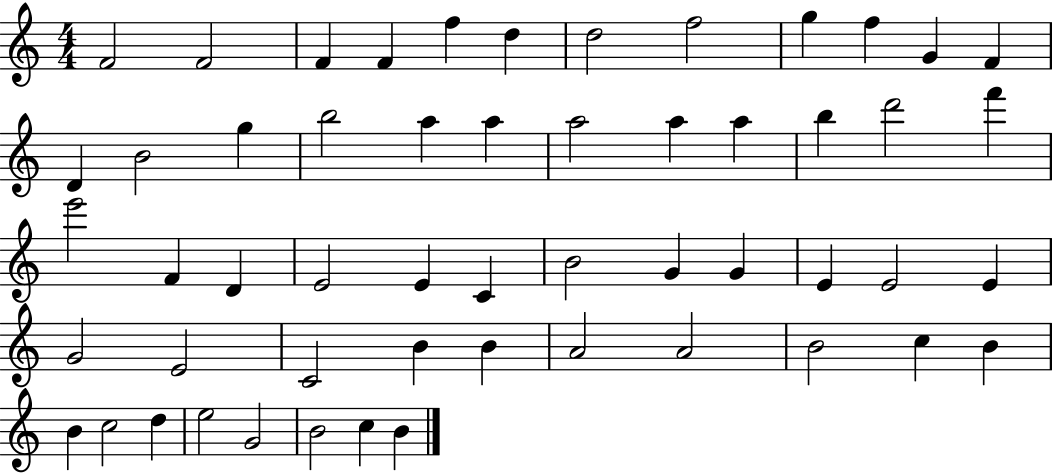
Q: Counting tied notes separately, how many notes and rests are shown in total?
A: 54